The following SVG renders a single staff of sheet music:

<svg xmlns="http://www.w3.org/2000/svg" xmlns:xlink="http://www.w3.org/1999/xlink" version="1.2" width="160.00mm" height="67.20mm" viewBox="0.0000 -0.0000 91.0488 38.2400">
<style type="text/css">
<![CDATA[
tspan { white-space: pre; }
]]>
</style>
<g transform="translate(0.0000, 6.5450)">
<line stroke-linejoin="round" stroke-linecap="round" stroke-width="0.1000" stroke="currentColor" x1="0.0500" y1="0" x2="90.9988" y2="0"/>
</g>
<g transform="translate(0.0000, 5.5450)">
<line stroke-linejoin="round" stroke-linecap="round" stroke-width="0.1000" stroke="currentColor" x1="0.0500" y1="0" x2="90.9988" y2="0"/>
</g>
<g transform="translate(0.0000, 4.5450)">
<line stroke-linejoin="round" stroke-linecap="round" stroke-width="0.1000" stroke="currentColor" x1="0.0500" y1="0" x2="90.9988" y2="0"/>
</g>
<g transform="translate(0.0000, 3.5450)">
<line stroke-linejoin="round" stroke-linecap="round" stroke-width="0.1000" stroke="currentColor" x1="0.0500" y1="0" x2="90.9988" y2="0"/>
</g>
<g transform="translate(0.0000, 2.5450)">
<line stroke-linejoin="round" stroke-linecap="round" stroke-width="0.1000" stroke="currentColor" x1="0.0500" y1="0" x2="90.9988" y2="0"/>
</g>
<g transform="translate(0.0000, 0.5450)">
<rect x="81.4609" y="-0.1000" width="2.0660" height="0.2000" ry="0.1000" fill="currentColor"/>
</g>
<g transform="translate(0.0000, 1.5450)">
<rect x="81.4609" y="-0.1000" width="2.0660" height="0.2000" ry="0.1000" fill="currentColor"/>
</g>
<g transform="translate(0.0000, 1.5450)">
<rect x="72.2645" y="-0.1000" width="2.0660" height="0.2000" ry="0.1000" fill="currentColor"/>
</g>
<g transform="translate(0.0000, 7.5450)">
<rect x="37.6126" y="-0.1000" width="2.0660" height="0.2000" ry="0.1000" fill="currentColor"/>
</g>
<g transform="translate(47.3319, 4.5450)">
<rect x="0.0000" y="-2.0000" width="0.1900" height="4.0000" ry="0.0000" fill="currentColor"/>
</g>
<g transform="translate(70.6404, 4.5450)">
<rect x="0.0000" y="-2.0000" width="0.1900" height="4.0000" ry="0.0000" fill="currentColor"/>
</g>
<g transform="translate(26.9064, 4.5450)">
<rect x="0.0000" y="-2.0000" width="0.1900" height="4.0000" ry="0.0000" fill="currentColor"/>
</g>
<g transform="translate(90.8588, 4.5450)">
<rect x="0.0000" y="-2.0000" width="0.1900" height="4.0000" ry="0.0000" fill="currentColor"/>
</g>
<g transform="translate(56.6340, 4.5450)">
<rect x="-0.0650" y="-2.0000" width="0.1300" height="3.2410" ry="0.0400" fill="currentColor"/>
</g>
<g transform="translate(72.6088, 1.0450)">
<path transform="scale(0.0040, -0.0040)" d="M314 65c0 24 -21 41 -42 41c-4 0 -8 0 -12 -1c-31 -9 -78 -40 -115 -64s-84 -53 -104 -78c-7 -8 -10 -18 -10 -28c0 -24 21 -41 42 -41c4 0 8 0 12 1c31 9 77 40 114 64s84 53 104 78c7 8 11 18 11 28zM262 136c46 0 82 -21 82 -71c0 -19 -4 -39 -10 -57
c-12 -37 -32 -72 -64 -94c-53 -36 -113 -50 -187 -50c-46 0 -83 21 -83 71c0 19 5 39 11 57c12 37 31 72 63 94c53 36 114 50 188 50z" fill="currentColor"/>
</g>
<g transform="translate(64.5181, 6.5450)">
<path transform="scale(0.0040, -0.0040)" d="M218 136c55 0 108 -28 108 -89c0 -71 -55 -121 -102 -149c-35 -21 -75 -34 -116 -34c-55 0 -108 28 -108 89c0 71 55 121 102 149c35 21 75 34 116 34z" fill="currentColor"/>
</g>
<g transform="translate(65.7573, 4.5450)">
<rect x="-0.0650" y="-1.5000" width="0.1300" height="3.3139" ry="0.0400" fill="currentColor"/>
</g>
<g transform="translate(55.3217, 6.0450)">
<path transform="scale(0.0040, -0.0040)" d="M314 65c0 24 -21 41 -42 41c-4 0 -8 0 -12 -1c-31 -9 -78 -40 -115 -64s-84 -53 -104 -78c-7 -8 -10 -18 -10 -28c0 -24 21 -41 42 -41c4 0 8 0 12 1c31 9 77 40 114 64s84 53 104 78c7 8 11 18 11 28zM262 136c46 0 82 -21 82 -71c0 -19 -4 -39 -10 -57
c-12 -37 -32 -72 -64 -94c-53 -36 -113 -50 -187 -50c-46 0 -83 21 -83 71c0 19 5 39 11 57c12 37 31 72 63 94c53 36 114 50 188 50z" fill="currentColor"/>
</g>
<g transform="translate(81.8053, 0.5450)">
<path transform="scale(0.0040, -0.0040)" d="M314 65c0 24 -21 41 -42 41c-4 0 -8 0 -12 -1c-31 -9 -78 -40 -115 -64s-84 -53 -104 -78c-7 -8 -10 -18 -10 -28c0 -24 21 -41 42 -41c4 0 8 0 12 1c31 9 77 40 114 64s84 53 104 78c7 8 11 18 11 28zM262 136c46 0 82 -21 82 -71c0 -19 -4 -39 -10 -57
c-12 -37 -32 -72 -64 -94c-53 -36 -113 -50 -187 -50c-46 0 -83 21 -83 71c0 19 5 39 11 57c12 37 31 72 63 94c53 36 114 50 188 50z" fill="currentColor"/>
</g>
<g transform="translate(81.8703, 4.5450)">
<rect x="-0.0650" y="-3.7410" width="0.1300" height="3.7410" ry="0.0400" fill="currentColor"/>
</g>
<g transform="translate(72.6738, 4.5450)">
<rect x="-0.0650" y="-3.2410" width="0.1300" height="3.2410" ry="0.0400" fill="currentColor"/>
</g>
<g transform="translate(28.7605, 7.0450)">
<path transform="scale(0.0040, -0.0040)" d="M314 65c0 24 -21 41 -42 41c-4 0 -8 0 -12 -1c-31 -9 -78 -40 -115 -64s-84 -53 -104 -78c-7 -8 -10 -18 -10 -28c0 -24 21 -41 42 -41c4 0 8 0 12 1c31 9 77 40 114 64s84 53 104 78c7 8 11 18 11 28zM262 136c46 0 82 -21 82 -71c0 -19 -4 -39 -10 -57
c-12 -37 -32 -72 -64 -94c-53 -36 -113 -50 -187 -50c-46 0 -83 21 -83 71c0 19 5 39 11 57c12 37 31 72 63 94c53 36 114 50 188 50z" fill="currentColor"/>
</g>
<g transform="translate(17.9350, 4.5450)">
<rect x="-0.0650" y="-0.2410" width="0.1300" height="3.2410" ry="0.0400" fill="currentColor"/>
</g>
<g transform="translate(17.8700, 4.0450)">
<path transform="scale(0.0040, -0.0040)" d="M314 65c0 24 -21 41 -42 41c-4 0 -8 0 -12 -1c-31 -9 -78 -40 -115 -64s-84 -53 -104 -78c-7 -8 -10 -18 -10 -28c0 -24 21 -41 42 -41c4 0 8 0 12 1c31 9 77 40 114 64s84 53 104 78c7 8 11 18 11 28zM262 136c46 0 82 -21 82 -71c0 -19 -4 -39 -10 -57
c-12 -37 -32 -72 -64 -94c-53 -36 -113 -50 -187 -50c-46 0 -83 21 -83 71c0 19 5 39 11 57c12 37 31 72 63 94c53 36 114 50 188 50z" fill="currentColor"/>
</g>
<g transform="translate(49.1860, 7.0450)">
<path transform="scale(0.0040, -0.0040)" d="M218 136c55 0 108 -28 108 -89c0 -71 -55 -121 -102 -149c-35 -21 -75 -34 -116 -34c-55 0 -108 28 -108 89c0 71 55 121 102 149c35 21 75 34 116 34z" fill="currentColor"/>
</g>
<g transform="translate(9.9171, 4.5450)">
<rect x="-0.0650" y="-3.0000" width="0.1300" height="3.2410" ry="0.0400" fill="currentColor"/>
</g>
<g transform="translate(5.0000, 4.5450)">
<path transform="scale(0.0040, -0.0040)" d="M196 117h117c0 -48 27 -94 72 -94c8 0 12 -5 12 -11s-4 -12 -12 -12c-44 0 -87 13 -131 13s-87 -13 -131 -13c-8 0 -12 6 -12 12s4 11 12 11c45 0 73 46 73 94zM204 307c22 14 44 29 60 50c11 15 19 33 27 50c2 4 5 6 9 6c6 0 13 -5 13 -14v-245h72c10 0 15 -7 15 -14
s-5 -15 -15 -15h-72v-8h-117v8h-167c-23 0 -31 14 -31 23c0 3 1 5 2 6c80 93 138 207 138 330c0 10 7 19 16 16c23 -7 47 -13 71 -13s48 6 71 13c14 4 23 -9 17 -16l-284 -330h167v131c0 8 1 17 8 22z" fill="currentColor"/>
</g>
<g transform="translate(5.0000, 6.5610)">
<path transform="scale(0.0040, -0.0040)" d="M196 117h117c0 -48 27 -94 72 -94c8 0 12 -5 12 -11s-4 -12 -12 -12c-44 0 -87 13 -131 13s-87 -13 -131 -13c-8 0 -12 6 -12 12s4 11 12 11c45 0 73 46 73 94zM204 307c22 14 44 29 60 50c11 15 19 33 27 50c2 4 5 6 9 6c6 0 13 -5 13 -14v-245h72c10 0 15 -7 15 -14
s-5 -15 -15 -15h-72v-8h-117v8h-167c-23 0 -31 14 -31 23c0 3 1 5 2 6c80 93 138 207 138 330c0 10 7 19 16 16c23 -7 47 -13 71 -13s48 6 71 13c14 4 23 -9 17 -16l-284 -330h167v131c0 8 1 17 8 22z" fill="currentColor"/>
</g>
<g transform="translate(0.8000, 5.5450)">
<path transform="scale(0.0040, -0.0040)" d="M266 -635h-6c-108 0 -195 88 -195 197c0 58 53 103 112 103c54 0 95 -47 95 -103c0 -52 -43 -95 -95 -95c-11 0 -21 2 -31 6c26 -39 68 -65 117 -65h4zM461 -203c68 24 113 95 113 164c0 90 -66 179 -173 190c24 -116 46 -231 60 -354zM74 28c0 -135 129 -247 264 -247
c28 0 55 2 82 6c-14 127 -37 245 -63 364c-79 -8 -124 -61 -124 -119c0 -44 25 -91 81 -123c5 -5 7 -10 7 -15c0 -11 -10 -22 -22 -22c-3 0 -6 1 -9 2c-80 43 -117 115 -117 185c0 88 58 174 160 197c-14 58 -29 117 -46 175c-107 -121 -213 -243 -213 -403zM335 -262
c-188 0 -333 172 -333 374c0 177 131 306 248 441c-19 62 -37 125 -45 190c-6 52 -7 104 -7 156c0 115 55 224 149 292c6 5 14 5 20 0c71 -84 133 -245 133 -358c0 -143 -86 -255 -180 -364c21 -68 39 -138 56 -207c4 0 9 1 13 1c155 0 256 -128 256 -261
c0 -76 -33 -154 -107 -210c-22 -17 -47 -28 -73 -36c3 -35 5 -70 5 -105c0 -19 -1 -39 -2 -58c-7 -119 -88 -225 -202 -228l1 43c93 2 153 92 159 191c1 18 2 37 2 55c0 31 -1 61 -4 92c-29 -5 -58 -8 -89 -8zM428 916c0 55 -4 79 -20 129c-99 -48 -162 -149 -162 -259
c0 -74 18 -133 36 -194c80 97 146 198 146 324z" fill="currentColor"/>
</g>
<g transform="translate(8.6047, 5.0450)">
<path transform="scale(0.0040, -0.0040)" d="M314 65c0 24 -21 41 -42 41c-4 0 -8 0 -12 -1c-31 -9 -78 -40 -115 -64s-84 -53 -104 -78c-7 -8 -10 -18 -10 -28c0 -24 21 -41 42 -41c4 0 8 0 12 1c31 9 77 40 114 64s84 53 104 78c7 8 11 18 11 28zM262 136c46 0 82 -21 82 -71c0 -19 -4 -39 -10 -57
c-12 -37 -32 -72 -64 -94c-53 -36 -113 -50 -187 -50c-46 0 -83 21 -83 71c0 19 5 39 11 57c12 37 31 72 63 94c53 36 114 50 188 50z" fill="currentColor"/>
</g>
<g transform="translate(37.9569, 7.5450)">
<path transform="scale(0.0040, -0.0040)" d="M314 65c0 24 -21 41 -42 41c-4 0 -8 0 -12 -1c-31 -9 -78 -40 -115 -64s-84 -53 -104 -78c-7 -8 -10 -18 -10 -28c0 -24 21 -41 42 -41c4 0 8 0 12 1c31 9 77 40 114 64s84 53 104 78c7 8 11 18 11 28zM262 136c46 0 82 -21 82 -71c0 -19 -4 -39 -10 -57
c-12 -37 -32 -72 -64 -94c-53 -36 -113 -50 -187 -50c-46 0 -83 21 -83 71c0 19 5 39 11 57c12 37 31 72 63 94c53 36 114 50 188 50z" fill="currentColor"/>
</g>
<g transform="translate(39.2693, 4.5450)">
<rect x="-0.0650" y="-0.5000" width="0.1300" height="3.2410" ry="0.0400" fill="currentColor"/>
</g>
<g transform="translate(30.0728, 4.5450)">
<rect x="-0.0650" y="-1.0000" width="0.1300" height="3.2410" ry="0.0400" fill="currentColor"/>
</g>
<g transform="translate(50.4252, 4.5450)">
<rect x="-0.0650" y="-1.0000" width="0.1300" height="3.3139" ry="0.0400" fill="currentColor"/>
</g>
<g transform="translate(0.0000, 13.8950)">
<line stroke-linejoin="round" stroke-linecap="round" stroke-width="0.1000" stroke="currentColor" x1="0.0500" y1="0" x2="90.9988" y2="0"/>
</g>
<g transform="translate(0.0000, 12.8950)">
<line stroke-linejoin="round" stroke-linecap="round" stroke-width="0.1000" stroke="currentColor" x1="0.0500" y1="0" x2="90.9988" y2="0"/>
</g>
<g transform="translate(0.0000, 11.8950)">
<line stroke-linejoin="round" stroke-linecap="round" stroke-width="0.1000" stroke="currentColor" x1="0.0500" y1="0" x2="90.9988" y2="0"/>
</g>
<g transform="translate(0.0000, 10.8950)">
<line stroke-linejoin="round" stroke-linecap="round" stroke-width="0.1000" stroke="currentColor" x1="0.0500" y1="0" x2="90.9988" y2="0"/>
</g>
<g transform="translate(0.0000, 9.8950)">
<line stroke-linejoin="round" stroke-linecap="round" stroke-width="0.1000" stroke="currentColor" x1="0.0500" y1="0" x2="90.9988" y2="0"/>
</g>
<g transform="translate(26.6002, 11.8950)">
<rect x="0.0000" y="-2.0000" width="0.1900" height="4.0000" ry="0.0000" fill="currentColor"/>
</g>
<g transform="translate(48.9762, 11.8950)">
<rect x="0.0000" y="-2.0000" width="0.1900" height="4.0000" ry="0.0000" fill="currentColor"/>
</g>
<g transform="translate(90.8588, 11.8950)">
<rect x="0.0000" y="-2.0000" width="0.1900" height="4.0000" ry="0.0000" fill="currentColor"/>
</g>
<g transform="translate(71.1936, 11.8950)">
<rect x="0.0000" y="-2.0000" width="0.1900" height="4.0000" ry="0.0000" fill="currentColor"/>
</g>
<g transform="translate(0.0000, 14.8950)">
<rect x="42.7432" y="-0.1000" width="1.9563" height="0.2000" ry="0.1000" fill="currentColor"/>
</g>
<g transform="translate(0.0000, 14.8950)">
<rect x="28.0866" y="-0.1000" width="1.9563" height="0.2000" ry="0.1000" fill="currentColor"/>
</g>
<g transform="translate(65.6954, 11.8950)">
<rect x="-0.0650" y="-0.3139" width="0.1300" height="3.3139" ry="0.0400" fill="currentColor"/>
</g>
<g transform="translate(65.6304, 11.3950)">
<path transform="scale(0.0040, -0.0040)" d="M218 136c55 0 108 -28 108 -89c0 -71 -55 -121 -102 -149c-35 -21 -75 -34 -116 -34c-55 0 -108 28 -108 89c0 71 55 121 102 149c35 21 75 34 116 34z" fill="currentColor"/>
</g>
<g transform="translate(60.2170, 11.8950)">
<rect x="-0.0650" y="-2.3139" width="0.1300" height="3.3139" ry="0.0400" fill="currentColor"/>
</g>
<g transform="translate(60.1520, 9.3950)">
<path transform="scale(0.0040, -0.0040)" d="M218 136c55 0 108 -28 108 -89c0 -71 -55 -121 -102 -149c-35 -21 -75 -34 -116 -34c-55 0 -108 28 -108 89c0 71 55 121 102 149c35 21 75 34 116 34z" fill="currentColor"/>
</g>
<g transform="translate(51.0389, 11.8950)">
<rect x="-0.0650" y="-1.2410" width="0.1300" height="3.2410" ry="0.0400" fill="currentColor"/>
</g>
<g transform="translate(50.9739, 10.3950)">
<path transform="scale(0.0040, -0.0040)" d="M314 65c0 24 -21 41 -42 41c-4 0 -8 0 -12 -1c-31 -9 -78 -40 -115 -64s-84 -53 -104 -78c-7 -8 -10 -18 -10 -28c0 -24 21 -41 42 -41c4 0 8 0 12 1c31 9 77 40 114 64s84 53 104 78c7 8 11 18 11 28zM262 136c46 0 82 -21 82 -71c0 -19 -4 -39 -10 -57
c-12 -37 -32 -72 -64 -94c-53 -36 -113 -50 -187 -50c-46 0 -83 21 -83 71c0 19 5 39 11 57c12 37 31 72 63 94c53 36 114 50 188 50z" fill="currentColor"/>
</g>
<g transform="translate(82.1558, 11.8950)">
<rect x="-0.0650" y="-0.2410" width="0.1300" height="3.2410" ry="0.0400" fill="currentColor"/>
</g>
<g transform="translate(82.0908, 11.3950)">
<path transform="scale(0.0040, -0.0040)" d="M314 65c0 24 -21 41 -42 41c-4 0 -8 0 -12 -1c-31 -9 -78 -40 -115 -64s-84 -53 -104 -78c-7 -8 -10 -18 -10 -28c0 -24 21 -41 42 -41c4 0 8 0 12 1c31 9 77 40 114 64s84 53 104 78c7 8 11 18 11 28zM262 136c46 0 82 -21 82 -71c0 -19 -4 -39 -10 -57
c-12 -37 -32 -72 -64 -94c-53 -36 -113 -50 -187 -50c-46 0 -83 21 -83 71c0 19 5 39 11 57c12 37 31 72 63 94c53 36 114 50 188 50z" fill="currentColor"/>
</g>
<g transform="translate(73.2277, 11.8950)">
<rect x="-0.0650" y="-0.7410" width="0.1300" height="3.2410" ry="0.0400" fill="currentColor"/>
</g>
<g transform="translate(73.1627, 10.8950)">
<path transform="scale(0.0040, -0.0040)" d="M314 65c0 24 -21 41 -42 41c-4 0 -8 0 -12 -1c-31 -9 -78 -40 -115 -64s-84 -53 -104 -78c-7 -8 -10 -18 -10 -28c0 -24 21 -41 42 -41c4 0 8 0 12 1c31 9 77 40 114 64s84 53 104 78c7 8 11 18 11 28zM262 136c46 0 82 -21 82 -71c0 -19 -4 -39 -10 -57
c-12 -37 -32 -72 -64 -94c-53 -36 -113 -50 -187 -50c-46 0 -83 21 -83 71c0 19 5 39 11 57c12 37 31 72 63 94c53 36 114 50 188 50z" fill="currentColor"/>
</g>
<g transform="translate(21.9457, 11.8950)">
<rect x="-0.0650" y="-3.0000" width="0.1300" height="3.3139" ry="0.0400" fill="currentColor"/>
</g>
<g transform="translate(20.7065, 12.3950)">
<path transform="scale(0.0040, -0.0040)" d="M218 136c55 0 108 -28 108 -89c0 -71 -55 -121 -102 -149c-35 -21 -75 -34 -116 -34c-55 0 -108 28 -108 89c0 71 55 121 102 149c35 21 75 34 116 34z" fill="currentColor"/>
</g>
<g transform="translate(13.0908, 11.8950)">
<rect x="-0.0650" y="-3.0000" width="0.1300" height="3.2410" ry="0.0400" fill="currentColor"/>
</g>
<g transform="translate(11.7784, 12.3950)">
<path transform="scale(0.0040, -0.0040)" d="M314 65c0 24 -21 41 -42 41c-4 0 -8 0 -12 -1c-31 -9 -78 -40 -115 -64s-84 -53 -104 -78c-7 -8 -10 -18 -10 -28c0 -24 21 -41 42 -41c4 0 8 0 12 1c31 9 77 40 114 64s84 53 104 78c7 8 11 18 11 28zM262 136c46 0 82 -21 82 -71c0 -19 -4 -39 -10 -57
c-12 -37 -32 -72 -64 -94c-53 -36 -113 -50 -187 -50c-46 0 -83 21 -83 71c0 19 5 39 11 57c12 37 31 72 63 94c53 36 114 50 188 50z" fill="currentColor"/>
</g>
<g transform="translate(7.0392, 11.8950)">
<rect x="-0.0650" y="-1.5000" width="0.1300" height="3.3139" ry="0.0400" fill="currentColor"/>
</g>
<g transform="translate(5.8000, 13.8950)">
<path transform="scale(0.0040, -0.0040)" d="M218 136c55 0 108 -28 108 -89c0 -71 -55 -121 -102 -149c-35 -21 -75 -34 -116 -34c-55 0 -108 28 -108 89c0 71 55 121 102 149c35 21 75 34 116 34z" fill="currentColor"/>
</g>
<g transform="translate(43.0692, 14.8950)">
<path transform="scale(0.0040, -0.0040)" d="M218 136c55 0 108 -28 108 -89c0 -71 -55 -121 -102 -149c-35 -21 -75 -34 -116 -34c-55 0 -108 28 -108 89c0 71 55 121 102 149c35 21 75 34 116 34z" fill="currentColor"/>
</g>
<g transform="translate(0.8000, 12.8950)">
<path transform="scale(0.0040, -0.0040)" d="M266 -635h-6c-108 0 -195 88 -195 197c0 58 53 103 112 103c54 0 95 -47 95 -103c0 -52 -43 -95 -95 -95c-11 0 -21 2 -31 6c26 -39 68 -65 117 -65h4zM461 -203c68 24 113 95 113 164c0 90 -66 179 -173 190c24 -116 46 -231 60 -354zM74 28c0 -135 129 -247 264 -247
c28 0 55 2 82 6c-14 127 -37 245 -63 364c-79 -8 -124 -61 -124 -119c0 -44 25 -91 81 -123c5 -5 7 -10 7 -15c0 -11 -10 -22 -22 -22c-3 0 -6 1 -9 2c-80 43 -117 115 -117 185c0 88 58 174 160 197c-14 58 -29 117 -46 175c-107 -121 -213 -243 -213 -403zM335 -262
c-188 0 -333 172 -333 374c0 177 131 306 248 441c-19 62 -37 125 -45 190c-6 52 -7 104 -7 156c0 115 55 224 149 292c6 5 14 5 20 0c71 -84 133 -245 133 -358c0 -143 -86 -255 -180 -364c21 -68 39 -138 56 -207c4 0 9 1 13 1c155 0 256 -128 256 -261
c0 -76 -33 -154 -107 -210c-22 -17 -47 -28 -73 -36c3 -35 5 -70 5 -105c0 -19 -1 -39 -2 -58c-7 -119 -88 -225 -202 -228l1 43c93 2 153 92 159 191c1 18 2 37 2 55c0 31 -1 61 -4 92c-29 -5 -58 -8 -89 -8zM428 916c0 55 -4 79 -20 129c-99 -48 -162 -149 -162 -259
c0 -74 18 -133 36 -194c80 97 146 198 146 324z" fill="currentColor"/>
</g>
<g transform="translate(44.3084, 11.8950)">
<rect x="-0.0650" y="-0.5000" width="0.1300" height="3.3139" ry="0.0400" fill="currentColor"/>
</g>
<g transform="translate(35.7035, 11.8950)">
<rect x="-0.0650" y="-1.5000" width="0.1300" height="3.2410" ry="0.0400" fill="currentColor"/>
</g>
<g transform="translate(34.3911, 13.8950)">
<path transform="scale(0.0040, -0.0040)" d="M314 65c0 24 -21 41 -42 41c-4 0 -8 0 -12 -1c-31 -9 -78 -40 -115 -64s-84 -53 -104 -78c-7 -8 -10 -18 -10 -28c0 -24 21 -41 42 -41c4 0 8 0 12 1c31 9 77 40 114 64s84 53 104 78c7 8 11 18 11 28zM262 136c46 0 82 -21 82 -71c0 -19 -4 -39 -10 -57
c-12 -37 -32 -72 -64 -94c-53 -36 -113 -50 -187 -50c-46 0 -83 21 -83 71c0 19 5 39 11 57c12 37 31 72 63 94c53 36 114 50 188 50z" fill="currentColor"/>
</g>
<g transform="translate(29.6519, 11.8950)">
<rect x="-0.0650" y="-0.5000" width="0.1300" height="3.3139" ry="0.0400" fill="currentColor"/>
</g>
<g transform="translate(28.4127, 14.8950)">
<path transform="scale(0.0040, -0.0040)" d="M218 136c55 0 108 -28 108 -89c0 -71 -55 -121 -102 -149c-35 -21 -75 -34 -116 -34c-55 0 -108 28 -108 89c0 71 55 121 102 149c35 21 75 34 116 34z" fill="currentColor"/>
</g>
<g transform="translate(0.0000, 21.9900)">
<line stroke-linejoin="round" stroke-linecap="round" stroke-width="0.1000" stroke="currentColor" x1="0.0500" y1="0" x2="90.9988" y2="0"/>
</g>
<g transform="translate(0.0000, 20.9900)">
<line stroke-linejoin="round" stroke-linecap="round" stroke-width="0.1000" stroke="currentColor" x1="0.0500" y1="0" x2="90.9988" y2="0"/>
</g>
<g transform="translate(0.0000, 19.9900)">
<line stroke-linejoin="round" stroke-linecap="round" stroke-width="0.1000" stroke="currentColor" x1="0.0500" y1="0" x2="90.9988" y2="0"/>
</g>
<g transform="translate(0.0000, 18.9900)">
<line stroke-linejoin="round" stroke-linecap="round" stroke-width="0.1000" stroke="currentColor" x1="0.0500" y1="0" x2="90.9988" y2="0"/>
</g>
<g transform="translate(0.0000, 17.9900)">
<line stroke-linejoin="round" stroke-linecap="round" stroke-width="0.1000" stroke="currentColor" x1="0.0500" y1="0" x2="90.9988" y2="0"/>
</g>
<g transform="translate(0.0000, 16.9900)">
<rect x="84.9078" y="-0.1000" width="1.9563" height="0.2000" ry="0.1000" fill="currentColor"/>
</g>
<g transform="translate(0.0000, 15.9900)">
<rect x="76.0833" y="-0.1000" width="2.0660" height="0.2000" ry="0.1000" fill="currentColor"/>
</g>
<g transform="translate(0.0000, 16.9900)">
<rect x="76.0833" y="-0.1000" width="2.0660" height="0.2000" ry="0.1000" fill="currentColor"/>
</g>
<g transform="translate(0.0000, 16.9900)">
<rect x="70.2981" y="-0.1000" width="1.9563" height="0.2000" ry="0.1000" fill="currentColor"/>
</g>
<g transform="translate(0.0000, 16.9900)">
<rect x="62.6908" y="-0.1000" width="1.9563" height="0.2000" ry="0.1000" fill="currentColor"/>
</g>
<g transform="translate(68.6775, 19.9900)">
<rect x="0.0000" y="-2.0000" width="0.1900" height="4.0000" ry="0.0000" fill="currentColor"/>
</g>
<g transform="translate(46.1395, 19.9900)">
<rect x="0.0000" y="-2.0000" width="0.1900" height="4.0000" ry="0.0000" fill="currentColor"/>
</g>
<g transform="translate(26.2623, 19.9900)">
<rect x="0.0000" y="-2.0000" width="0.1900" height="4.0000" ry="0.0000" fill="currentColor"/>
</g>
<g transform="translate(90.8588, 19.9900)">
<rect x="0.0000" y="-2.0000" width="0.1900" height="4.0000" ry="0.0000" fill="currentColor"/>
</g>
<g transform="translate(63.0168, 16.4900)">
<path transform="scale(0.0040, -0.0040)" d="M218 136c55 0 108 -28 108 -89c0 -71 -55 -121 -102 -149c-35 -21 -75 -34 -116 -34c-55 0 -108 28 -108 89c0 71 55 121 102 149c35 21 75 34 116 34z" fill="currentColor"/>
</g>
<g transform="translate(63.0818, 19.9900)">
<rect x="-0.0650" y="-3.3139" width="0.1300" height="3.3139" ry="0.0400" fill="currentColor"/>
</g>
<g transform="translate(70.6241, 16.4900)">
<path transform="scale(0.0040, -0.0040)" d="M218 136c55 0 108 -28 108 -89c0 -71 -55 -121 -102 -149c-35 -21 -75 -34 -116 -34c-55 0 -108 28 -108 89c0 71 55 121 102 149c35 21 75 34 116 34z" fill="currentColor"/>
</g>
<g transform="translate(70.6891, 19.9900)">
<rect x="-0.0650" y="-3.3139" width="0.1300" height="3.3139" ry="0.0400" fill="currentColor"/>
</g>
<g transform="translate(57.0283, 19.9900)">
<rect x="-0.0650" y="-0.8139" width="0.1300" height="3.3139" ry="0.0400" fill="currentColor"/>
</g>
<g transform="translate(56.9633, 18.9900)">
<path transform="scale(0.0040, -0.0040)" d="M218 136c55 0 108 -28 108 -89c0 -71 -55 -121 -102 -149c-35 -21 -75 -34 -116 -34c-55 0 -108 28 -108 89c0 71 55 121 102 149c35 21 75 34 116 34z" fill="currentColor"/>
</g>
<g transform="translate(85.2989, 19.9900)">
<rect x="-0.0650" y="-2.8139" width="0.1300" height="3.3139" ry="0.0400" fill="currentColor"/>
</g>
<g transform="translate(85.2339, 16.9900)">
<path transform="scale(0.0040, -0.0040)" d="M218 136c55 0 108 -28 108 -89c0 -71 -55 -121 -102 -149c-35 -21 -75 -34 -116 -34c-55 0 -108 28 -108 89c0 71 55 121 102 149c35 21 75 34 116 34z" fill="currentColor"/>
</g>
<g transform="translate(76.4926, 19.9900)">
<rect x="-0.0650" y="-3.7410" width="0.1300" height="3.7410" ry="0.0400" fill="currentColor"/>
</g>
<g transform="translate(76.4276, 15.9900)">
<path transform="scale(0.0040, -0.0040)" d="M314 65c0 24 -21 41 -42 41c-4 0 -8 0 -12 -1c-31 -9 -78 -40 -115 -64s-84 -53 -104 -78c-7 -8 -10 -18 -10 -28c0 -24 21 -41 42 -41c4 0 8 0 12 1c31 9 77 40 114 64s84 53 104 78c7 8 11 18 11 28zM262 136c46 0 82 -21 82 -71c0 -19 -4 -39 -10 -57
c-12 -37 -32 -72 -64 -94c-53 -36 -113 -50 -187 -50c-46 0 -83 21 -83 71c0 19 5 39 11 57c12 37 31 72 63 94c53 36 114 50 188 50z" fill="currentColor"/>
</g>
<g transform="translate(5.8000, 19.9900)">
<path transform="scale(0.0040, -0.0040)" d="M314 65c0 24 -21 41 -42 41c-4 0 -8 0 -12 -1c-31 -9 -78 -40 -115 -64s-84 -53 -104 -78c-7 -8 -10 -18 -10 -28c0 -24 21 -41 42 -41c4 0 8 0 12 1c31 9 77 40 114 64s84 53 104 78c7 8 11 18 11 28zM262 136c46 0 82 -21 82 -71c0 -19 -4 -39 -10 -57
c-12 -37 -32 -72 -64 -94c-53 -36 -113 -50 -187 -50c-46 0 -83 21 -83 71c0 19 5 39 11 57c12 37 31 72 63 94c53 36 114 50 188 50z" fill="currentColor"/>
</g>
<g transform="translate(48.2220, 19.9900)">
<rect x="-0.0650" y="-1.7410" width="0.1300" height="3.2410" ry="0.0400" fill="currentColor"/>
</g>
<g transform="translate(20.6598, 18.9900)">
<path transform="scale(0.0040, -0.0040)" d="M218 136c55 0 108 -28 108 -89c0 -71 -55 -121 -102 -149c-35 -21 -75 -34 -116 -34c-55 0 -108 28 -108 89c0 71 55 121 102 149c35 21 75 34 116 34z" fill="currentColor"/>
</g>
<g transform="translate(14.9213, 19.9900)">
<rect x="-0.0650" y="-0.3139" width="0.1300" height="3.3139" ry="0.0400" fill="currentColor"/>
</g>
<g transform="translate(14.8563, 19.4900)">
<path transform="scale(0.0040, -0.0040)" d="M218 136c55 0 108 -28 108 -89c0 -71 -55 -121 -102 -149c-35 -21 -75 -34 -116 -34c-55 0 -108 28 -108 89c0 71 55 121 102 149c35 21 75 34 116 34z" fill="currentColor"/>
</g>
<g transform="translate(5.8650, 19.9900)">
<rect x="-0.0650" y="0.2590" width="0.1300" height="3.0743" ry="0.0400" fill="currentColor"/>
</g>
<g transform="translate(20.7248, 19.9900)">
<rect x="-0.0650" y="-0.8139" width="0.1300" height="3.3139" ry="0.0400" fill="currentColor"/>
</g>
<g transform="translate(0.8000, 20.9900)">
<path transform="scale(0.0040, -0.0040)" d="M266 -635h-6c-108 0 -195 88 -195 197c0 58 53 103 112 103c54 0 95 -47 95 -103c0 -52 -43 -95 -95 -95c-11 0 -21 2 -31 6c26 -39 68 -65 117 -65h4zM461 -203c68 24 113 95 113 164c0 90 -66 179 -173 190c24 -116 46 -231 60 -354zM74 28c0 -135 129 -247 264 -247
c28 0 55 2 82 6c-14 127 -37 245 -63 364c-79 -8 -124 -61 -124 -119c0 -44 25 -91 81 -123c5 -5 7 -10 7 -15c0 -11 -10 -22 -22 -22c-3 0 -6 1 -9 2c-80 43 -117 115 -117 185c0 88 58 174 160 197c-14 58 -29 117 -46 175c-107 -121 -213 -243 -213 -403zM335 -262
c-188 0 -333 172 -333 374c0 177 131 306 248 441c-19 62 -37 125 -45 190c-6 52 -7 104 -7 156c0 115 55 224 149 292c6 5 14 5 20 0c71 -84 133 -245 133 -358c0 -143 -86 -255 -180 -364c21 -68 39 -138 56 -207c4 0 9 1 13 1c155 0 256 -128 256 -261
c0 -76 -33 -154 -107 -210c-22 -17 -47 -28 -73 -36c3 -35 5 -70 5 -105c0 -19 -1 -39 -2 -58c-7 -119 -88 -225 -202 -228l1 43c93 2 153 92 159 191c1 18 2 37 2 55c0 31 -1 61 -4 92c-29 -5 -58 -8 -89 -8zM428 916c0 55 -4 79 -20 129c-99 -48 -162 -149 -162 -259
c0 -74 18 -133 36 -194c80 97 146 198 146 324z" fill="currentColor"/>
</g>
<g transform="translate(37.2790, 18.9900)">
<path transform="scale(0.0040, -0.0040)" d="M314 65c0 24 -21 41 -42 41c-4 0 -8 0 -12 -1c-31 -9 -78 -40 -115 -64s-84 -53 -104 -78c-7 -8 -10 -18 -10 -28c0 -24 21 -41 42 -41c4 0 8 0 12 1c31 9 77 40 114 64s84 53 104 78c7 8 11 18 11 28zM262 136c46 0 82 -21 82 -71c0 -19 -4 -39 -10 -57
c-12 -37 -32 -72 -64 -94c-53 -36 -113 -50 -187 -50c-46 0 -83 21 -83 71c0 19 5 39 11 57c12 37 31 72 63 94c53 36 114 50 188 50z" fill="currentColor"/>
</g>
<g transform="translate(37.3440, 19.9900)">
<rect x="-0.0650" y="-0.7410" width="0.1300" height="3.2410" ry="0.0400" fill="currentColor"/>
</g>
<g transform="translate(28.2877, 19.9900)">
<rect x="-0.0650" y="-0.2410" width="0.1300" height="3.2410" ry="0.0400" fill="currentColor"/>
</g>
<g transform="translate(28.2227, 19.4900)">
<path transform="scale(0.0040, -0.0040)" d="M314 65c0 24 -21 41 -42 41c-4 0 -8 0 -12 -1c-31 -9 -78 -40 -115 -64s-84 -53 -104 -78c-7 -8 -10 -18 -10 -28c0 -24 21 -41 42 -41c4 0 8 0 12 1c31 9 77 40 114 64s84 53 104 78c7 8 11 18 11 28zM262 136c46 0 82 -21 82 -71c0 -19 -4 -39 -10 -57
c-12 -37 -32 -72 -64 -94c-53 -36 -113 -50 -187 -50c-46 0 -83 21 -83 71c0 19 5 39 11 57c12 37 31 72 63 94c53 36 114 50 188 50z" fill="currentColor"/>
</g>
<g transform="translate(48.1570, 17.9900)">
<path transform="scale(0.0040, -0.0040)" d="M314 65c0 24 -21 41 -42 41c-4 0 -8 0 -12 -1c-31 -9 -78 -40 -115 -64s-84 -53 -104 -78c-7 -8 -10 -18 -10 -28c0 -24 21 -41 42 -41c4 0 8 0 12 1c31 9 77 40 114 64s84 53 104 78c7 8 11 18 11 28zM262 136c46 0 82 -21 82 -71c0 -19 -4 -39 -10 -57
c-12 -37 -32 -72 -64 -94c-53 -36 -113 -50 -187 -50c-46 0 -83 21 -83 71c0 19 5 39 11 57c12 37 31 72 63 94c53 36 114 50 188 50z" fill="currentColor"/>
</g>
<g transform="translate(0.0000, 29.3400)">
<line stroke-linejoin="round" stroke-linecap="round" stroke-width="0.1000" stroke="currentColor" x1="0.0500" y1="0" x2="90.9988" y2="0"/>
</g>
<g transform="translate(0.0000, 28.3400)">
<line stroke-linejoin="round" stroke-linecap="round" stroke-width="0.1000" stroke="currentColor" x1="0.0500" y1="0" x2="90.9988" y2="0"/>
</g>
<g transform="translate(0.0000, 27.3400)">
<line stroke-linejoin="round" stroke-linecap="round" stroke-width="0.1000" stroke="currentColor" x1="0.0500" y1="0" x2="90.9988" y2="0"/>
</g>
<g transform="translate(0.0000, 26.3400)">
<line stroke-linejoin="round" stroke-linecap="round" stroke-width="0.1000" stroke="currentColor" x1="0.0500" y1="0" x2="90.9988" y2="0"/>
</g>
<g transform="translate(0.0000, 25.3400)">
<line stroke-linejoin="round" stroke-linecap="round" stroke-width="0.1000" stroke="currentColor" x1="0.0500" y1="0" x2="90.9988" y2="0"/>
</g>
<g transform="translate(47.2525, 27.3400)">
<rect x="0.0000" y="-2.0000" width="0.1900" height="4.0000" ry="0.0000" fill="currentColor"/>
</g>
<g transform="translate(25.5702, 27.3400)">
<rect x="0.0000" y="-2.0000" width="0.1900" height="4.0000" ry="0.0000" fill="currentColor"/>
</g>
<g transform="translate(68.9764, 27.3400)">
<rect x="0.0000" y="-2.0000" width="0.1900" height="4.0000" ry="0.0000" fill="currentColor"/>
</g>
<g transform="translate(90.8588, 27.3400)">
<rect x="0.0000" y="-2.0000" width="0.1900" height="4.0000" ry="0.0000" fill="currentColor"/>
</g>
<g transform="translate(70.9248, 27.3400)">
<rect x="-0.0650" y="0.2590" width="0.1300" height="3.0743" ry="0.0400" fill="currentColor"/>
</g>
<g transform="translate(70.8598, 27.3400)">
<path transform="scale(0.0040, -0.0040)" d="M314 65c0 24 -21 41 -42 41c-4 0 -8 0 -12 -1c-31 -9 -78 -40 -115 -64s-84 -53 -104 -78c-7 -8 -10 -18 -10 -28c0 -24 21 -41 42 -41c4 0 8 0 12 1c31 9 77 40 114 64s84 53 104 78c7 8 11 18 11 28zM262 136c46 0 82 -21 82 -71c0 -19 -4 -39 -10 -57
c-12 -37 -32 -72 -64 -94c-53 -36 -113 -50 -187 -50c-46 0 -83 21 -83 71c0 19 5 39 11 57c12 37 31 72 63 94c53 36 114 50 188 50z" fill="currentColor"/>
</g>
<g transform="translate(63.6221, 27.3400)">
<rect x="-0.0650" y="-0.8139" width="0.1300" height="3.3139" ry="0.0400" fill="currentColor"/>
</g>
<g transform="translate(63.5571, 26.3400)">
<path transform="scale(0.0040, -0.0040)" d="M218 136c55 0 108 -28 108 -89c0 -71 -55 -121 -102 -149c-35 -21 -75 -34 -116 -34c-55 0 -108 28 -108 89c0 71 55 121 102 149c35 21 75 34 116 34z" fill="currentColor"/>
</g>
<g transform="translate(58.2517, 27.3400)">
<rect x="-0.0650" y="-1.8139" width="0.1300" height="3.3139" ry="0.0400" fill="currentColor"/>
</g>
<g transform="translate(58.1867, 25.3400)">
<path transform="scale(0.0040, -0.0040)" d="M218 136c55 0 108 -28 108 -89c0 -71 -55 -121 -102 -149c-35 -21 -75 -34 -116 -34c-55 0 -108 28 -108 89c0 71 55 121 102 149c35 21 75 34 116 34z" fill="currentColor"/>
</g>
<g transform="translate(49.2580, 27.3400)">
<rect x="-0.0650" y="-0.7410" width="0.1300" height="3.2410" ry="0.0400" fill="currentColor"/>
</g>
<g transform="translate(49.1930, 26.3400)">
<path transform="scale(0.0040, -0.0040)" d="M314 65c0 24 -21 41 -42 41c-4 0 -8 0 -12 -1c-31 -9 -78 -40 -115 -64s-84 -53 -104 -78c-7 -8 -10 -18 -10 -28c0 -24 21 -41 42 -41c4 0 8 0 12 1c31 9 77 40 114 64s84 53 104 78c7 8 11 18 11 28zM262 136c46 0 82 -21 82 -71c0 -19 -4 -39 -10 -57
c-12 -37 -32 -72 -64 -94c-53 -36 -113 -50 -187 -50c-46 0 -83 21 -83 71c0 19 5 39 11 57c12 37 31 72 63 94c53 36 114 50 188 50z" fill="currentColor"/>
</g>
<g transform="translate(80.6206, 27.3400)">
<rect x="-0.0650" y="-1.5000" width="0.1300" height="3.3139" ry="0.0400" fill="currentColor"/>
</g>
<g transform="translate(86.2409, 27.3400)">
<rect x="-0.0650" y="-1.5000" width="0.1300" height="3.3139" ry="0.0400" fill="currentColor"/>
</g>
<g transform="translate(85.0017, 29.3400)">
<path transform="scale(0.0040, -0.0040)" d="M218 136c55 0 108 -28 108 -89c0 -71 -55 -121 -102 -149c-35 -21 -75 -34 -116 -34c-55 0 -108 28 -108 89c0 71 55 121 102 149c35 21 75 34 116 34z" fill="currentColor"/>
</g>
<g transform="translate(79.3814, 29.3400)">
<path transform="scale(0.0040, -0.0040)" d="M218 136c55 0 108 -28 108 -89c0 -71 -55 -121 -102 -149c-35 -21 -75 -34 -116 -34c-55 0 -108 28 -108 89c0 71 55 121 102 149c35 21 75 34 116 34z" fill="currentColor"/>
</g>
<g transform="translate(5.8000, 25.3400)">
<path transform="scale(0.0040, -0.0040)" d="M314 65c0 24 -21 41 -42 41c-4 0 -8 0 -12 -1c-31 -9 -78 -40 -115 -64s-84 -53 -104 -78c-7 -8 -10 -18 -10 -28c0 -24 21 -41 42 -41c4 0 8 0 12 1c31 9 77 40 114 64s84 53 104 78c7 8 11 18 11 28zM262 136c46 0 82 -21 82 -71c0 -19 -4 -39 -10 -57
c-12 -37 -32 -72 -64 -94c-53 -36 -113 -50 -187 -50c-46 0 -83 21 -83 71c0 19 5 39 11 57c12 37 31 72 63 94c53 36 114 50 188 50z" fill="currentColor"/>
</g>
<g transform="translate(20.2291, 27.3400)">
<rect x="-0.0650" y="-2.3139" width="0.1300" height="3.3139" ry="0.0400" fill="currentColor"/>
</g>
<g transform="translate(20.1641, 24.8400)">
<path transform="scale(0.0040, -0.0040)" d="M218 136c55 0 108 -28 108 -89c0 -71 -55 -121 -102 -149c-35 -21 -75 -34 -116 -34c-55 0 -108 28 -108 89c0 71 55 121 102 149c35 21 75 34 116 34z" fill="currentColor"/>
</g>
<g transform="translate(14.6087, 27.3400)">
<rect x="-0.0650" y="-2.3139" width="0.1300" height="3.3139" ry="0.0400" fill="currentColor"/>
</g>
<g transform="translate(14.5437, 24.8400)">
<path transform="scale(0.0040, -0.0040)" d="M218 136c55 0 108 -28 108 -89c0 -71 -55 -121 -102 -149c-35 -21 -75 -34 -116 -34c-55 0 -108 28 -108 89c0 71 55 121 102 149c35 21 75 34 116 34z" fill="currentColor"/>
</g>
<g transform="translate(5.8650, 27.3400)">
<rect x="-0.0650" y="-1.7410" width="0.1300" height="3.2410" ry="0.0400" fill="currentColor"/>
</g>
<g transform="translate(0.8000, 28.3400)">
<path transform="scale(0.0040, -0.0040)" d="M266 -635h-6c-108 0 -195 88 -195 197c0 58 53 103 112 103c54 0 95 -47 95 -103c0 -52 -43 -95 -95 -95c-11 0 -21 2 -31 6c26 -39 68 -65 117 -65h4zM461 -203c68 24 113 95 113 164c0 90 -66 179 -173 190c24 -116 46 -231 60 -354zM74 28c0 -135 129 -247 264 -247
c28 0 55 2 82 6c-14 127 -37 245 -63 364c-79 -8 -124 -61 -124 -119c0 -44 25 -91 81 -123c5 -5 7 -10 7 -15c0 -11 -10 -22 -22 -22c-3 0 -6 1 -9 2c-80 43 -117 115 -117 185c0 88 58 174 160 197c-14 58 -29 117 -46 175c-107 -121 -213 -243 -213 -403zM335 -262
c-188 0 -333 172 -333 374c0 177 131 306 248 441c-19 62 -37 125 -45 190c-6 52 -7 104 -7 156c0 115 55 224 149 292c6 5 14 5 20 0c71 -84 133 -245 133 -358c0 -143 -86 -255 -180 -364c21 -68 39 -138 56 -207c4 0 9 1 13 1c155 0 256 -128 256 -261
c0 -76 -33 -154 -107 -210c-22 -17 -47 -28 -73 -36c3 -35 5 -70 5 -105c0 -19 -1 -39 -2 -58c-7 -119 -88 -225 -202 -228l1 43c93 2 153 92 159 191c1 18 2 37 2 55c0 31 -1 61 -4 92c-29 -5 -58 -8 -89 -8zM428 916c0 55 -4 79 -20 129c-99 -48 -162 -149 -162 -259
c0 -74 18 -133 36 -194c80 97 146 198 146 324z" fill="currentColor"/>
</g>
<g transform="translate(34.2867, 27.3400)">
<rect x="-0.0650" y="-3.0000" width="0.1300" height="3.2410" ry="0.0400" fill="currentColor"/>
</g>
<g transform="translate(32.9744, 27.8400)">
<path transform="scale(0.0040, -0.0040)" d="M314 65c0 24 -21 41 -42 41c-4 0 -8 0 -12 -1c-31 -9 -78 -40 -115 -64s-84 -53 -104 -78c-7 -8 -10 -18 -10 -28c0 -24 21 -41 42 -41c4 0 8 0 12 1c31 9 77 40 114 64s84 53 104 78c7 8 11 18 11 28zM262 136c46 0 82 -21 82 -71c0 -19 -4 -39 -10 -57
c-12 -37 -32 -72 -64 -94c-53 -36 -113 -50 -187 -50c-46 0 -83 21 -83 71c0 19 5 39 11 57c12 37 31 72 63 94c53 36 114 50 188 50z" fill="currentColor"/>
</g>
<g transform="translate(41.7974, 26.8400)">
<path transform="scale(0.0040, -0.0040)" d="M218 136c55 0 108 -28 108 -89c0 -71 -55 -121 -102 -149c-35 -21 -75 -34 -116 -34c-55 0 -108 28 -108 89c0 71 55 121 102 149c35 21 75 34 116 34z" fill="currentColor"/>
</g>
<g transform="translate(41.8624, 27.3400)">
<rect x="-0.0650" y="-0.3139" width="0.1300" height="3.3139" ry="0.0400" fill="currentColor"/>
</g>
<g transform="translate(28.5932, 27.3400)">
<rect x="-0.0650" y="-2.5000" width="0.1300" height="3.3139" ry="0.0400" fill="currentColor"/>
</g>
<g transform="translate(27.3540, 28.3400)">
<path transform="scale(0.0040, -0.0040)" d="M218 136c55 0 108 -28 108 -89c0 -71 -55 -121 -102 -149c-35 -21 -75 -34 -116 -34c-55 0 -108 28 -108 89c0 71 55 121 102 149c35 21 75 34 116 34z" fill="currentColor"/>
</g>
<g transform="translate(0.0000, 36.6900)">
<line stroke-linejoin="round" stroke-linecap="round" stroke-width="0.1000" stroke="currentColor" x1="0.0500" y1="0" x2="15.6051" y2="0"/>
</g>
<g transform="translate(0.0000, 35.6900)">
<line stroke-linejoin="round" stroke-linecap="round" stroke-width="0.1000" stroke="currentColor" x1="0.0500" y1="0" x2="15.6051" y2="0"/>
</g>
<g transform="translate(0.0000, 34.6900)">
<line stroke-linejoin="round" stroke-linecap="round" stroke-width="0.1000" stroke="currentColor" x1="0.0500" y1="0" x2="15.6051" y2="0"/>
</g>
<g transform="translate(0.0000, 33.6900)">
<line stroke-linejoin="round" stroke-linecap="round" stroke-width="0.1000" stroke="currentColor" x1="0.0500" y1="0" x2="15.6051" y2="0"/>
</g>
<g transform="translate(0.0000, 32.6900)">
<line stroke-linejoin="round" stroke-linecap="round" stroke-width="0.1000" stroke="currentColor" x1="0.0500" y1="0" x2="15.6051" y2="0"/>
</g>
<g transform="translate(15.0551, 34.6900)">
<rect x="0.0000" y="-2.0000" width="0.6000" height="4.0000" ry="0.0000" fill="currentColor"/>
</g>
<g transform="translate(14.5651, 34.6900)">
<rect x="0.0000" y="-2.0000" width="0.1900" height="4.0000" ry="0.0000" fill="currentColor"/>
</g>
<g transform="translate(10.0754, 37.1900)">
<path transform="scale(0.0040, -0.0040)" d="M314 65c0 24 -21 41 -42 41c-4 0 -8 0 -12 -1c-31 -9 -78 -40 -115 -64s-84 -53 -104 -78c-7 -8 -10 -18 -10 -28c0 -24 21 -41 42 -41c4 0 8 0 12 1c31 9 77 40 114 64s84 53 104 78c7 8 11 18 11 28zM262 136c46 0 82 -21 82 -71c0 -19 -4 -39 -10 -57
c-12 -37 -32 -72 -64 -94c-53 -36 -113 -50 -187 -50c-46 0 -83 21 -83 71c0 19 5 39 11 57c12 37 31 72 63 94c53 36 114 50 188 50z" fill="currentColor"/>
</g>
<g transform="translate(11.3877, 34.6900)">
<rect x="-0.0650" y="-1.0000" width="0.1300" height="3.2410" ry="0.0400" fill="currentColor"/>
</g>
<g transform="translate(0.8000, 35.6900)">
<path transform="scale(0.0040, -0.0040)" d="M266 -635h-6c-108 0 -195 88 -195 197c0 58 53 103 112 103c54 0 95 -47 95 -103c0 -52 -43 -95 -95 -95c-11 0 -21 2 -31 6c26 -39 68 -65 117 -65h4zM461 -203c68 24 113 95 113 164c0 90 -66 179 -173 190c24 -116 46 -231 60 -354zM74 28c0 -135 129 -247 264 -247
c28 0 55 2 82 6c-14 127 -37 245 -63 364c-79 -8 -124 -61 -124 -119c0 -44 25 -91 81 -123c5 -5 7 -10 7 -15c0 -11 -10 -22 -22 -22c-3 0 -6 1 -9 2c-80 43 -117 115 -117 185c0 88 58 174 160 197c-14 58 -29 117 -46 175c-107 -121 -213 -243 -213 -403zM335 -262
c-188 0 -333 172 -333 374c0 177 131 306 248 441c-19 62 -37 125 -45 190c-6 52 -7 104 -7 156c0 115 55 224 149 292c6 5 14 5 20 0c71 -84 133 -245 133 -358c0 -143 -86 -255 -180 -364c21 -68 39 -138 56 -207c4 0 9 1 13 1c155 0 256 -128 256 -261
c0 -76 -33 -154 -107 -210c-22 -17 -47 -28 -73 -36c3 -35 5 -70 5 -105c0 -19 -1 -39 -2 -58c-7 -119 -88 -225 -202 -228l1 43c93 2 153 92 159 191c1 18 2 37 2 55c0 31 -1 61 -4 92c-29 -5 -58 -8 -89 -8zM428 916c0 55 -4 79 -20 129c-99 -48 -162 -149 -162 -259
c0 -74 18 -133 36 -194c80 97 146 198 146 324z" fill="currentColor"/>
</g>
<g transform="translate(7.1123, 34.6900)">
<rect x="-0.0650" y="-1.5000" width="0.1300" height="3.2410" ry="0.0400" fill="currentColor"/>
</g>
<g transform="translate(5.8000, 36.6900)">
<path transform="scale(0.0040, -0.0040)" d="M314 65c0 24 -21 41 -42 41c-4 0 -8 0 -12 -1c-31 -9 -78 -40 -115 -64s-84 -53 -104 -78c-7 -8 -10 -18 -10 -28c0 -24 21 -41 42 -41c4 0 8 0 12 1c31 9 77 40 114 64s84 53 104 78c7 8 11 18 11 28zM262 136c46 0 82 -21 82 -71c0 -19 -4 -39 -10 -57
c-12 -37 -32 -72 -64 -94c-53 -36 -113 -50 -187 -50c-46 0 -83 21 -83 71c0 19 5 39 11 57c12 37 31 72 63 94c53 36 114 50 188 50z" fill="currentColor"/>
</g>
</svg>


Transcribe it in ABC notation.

X:1
T:
M:4/4
L:1/8
K:C
A4 c4 | D4 C4 | D2 F4 E2 | b4 c'4 |
E2 A4 A2 | C2 E4 C2 | e4 g2 c2 | d4 c4 |
B4 c2 d2 | c4 d4 | f4 d2 b2 | b2 c'4 a2 |
f4 g2 g2 | G2 A4 c2 | d4 f2 d2 | B4 E2 E2 |
E4 D4 |]